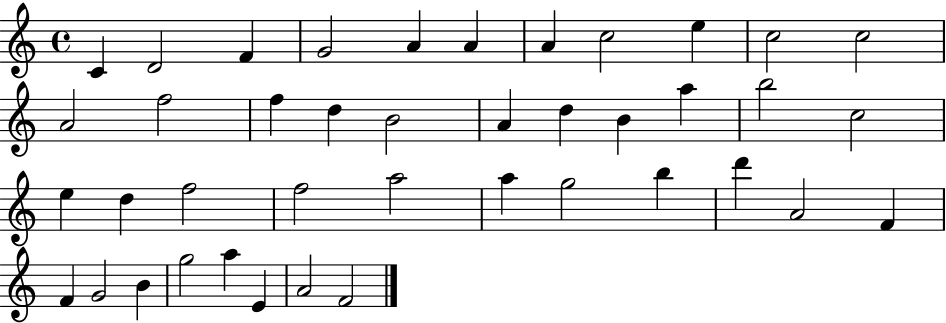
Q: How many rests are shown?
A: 0